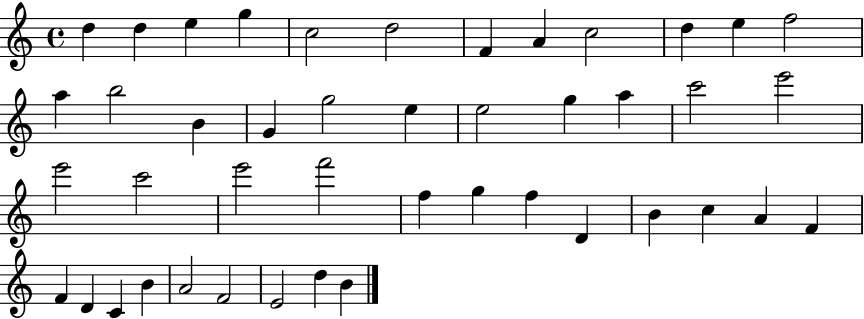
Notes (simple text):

D5/q D5/q E5/q G5/q C5/h D5/h F4/q A4/q C5/h D5/q E5/q F5/h A5/q B5/h B4/q G4/q G5/h E5/q E5/h G5/q A5/q C6/h E6/h E6/h C6/h E6/h F6/h F5/q G5/q F5/q D4/q B4/q C5/q A4/q F4/q F4/q D4/q C4/q B4/q A4/h F4/h E4/h D5/q B4/q